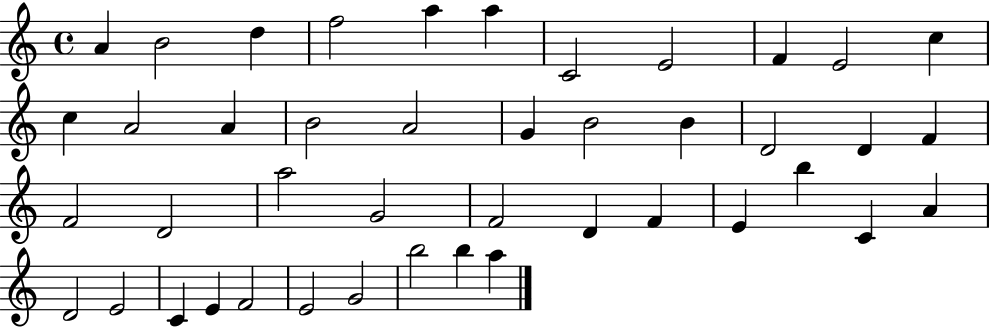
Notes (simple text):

A4/q B4/h D5/q F5/h A5/q A5/q C4/h E4/h F4/q E4/h C5/q C5/q A4/h A4/q B4/h A4/h G4/q B4/h B4/q D4/h D4/q F4/q F4/h D4/h A5/h G4/h F4/h D4/q F4/q E4/q B5/q C4/q A4/q D4/h E4/h C4/q E4/q F4/h E4/h G4/h B5/h B5/q A5/q